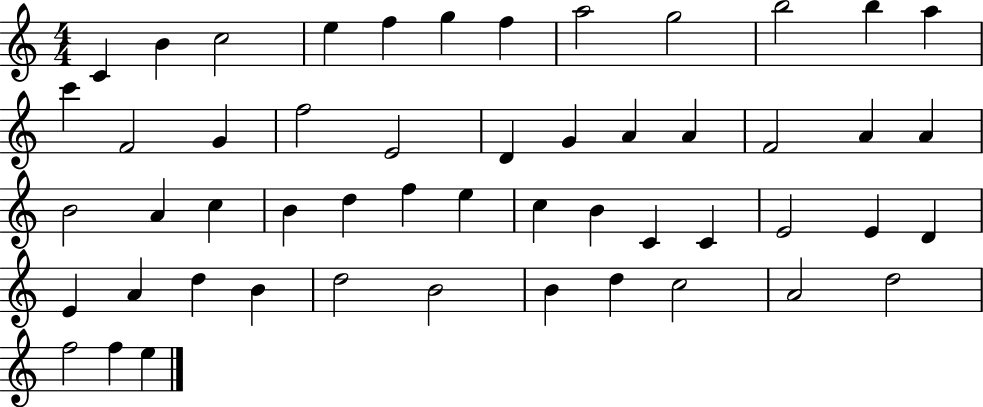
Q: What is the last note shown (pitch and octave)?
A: E5